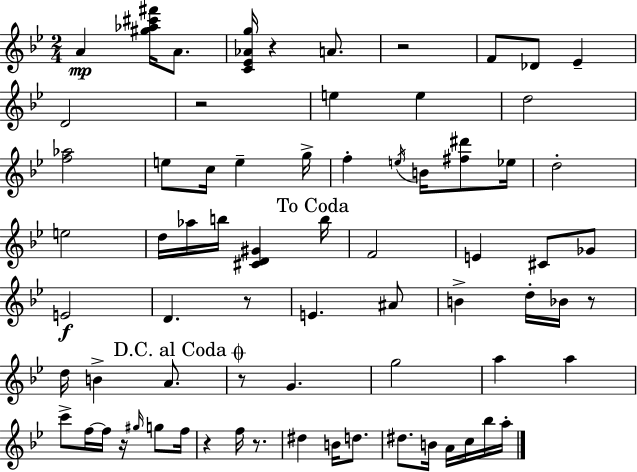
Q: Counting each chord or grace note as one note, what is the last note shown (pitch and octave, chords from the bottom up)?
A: A5